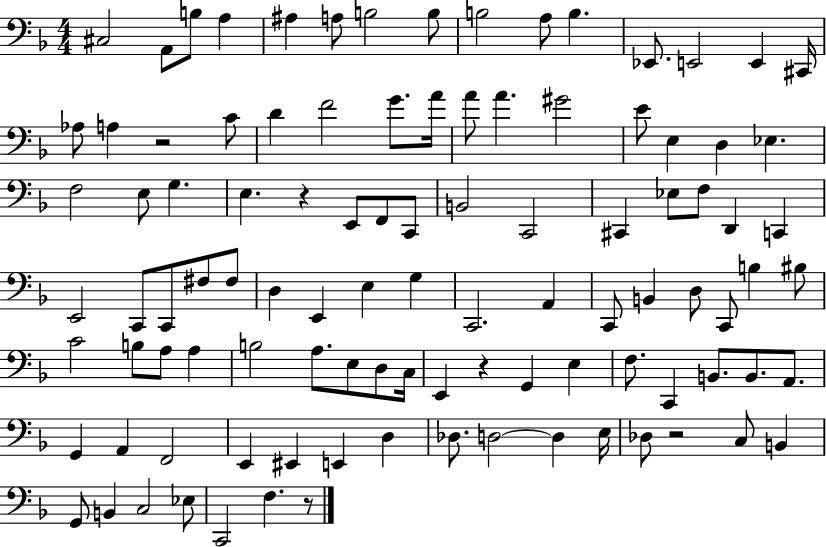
C#3/h A2/e B3/e A3/q A#3/q A3/e B3/h B3/e B3/h A3/e B3/q. Eb2/e. E2/h E2/q C#2/s Ab3/e A3/q R/h C4/e D4/q F4/h G4/e. A4/s A4/e A4/q. G#4/h E4/e E3/q D3/q Eb3/q. F3/h E3/e G3/q. E3/q. R/q E2/e F2/e C2/e B2/h C2/h C#2/q Eb3/e F3/e D2/q C2/q E2/h C2/e C2/e F#3/e F#3/e D3/q E2/q E3/q G3/q C2/h. A2/q C2/e B2/q D3/e C2/e B3/q B#3/e C4/h B3/e A3/e A3/q B3/h A3/e. E3/e D3/e C3/s E2/q R/q G2/q E3/q F3/e. C2/q B2/e. B2/e. A2/e. G2/q A2/q F2/h E2/q E#2/q E2/q D3/q Db3/e. D3/h D3/q E3/s Db3/e R/h C3/e B2/q G2/e B2/q C3/h Eb3/e C2/h F3/q. R/e